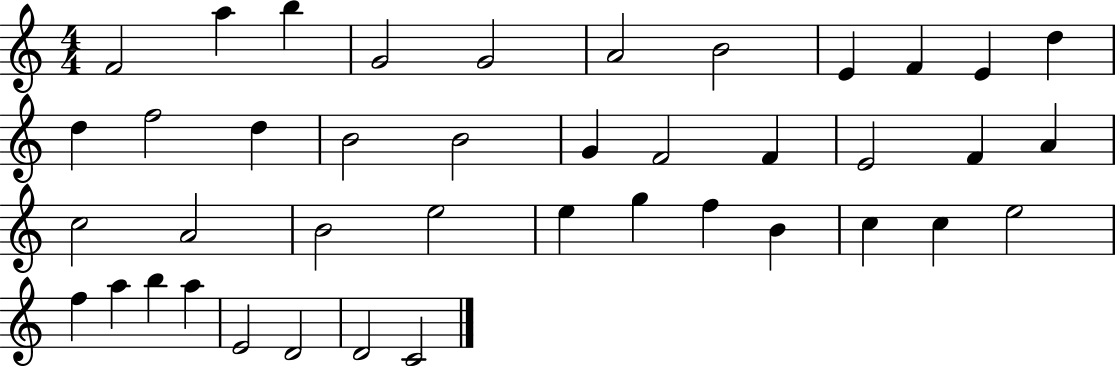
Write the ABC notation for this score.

X:1
T:
M:4/4
L:1/8
K:C
F4 a2 b2 | G4 G4 | A4 B4 | E2 F2 E2 d2 |
d2 f4 d2 | B4 B4 | G2 F4 F2 | E4 F2 A2 |
c4 A4 | B4 e4 | e2 g2 f2 B2 | c2 c2 e4 |
f2 a2 b2 a2 | E4 D4 | D4 C4 |]